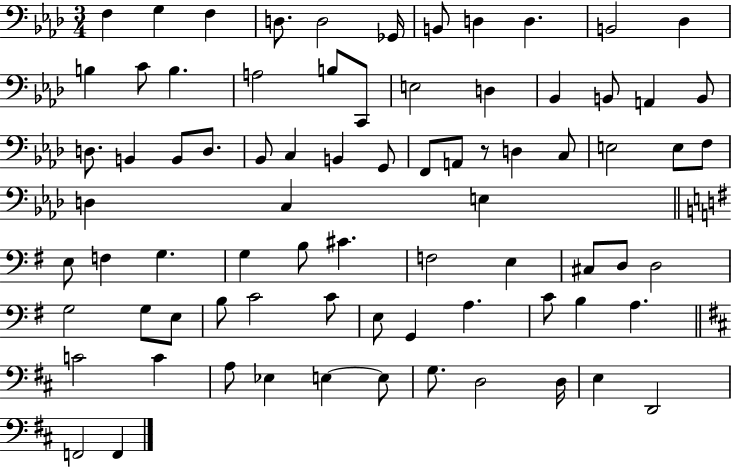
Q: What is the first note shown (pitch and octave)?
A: F3